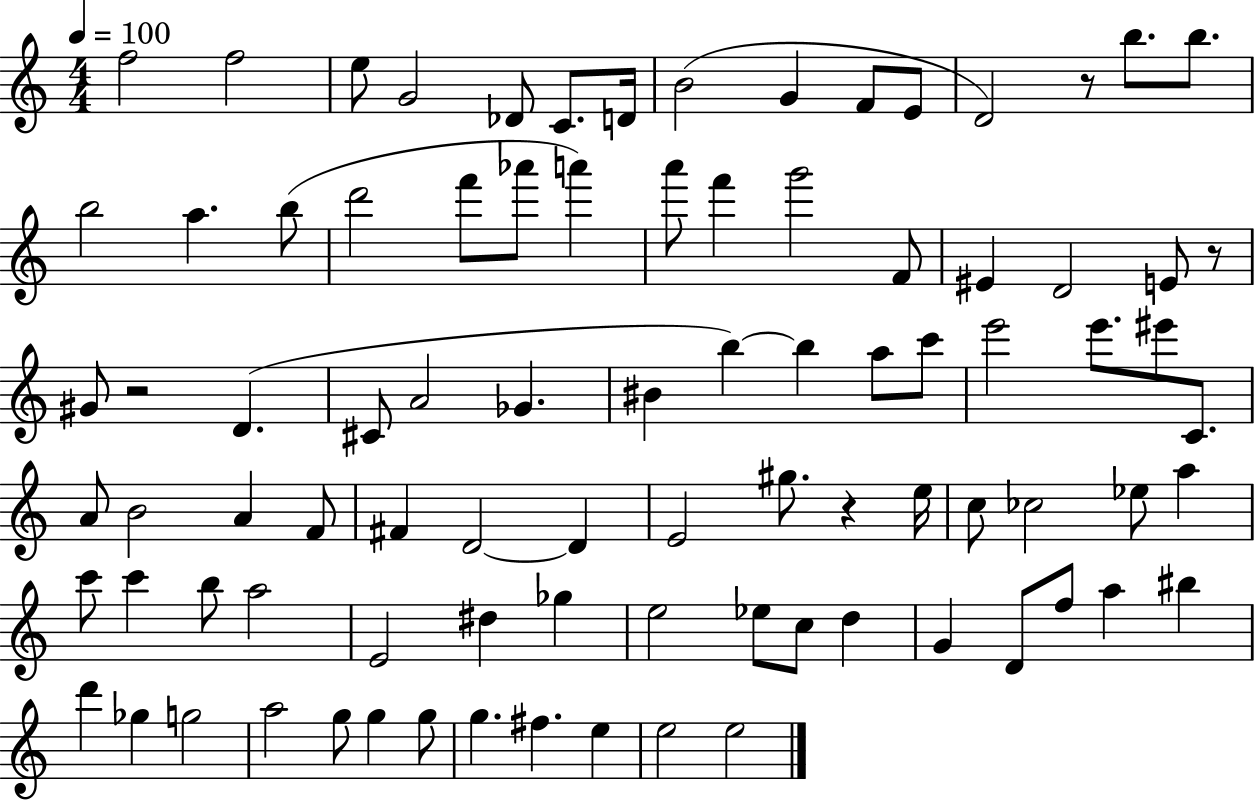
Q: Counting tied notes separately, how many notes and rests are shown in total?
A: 88